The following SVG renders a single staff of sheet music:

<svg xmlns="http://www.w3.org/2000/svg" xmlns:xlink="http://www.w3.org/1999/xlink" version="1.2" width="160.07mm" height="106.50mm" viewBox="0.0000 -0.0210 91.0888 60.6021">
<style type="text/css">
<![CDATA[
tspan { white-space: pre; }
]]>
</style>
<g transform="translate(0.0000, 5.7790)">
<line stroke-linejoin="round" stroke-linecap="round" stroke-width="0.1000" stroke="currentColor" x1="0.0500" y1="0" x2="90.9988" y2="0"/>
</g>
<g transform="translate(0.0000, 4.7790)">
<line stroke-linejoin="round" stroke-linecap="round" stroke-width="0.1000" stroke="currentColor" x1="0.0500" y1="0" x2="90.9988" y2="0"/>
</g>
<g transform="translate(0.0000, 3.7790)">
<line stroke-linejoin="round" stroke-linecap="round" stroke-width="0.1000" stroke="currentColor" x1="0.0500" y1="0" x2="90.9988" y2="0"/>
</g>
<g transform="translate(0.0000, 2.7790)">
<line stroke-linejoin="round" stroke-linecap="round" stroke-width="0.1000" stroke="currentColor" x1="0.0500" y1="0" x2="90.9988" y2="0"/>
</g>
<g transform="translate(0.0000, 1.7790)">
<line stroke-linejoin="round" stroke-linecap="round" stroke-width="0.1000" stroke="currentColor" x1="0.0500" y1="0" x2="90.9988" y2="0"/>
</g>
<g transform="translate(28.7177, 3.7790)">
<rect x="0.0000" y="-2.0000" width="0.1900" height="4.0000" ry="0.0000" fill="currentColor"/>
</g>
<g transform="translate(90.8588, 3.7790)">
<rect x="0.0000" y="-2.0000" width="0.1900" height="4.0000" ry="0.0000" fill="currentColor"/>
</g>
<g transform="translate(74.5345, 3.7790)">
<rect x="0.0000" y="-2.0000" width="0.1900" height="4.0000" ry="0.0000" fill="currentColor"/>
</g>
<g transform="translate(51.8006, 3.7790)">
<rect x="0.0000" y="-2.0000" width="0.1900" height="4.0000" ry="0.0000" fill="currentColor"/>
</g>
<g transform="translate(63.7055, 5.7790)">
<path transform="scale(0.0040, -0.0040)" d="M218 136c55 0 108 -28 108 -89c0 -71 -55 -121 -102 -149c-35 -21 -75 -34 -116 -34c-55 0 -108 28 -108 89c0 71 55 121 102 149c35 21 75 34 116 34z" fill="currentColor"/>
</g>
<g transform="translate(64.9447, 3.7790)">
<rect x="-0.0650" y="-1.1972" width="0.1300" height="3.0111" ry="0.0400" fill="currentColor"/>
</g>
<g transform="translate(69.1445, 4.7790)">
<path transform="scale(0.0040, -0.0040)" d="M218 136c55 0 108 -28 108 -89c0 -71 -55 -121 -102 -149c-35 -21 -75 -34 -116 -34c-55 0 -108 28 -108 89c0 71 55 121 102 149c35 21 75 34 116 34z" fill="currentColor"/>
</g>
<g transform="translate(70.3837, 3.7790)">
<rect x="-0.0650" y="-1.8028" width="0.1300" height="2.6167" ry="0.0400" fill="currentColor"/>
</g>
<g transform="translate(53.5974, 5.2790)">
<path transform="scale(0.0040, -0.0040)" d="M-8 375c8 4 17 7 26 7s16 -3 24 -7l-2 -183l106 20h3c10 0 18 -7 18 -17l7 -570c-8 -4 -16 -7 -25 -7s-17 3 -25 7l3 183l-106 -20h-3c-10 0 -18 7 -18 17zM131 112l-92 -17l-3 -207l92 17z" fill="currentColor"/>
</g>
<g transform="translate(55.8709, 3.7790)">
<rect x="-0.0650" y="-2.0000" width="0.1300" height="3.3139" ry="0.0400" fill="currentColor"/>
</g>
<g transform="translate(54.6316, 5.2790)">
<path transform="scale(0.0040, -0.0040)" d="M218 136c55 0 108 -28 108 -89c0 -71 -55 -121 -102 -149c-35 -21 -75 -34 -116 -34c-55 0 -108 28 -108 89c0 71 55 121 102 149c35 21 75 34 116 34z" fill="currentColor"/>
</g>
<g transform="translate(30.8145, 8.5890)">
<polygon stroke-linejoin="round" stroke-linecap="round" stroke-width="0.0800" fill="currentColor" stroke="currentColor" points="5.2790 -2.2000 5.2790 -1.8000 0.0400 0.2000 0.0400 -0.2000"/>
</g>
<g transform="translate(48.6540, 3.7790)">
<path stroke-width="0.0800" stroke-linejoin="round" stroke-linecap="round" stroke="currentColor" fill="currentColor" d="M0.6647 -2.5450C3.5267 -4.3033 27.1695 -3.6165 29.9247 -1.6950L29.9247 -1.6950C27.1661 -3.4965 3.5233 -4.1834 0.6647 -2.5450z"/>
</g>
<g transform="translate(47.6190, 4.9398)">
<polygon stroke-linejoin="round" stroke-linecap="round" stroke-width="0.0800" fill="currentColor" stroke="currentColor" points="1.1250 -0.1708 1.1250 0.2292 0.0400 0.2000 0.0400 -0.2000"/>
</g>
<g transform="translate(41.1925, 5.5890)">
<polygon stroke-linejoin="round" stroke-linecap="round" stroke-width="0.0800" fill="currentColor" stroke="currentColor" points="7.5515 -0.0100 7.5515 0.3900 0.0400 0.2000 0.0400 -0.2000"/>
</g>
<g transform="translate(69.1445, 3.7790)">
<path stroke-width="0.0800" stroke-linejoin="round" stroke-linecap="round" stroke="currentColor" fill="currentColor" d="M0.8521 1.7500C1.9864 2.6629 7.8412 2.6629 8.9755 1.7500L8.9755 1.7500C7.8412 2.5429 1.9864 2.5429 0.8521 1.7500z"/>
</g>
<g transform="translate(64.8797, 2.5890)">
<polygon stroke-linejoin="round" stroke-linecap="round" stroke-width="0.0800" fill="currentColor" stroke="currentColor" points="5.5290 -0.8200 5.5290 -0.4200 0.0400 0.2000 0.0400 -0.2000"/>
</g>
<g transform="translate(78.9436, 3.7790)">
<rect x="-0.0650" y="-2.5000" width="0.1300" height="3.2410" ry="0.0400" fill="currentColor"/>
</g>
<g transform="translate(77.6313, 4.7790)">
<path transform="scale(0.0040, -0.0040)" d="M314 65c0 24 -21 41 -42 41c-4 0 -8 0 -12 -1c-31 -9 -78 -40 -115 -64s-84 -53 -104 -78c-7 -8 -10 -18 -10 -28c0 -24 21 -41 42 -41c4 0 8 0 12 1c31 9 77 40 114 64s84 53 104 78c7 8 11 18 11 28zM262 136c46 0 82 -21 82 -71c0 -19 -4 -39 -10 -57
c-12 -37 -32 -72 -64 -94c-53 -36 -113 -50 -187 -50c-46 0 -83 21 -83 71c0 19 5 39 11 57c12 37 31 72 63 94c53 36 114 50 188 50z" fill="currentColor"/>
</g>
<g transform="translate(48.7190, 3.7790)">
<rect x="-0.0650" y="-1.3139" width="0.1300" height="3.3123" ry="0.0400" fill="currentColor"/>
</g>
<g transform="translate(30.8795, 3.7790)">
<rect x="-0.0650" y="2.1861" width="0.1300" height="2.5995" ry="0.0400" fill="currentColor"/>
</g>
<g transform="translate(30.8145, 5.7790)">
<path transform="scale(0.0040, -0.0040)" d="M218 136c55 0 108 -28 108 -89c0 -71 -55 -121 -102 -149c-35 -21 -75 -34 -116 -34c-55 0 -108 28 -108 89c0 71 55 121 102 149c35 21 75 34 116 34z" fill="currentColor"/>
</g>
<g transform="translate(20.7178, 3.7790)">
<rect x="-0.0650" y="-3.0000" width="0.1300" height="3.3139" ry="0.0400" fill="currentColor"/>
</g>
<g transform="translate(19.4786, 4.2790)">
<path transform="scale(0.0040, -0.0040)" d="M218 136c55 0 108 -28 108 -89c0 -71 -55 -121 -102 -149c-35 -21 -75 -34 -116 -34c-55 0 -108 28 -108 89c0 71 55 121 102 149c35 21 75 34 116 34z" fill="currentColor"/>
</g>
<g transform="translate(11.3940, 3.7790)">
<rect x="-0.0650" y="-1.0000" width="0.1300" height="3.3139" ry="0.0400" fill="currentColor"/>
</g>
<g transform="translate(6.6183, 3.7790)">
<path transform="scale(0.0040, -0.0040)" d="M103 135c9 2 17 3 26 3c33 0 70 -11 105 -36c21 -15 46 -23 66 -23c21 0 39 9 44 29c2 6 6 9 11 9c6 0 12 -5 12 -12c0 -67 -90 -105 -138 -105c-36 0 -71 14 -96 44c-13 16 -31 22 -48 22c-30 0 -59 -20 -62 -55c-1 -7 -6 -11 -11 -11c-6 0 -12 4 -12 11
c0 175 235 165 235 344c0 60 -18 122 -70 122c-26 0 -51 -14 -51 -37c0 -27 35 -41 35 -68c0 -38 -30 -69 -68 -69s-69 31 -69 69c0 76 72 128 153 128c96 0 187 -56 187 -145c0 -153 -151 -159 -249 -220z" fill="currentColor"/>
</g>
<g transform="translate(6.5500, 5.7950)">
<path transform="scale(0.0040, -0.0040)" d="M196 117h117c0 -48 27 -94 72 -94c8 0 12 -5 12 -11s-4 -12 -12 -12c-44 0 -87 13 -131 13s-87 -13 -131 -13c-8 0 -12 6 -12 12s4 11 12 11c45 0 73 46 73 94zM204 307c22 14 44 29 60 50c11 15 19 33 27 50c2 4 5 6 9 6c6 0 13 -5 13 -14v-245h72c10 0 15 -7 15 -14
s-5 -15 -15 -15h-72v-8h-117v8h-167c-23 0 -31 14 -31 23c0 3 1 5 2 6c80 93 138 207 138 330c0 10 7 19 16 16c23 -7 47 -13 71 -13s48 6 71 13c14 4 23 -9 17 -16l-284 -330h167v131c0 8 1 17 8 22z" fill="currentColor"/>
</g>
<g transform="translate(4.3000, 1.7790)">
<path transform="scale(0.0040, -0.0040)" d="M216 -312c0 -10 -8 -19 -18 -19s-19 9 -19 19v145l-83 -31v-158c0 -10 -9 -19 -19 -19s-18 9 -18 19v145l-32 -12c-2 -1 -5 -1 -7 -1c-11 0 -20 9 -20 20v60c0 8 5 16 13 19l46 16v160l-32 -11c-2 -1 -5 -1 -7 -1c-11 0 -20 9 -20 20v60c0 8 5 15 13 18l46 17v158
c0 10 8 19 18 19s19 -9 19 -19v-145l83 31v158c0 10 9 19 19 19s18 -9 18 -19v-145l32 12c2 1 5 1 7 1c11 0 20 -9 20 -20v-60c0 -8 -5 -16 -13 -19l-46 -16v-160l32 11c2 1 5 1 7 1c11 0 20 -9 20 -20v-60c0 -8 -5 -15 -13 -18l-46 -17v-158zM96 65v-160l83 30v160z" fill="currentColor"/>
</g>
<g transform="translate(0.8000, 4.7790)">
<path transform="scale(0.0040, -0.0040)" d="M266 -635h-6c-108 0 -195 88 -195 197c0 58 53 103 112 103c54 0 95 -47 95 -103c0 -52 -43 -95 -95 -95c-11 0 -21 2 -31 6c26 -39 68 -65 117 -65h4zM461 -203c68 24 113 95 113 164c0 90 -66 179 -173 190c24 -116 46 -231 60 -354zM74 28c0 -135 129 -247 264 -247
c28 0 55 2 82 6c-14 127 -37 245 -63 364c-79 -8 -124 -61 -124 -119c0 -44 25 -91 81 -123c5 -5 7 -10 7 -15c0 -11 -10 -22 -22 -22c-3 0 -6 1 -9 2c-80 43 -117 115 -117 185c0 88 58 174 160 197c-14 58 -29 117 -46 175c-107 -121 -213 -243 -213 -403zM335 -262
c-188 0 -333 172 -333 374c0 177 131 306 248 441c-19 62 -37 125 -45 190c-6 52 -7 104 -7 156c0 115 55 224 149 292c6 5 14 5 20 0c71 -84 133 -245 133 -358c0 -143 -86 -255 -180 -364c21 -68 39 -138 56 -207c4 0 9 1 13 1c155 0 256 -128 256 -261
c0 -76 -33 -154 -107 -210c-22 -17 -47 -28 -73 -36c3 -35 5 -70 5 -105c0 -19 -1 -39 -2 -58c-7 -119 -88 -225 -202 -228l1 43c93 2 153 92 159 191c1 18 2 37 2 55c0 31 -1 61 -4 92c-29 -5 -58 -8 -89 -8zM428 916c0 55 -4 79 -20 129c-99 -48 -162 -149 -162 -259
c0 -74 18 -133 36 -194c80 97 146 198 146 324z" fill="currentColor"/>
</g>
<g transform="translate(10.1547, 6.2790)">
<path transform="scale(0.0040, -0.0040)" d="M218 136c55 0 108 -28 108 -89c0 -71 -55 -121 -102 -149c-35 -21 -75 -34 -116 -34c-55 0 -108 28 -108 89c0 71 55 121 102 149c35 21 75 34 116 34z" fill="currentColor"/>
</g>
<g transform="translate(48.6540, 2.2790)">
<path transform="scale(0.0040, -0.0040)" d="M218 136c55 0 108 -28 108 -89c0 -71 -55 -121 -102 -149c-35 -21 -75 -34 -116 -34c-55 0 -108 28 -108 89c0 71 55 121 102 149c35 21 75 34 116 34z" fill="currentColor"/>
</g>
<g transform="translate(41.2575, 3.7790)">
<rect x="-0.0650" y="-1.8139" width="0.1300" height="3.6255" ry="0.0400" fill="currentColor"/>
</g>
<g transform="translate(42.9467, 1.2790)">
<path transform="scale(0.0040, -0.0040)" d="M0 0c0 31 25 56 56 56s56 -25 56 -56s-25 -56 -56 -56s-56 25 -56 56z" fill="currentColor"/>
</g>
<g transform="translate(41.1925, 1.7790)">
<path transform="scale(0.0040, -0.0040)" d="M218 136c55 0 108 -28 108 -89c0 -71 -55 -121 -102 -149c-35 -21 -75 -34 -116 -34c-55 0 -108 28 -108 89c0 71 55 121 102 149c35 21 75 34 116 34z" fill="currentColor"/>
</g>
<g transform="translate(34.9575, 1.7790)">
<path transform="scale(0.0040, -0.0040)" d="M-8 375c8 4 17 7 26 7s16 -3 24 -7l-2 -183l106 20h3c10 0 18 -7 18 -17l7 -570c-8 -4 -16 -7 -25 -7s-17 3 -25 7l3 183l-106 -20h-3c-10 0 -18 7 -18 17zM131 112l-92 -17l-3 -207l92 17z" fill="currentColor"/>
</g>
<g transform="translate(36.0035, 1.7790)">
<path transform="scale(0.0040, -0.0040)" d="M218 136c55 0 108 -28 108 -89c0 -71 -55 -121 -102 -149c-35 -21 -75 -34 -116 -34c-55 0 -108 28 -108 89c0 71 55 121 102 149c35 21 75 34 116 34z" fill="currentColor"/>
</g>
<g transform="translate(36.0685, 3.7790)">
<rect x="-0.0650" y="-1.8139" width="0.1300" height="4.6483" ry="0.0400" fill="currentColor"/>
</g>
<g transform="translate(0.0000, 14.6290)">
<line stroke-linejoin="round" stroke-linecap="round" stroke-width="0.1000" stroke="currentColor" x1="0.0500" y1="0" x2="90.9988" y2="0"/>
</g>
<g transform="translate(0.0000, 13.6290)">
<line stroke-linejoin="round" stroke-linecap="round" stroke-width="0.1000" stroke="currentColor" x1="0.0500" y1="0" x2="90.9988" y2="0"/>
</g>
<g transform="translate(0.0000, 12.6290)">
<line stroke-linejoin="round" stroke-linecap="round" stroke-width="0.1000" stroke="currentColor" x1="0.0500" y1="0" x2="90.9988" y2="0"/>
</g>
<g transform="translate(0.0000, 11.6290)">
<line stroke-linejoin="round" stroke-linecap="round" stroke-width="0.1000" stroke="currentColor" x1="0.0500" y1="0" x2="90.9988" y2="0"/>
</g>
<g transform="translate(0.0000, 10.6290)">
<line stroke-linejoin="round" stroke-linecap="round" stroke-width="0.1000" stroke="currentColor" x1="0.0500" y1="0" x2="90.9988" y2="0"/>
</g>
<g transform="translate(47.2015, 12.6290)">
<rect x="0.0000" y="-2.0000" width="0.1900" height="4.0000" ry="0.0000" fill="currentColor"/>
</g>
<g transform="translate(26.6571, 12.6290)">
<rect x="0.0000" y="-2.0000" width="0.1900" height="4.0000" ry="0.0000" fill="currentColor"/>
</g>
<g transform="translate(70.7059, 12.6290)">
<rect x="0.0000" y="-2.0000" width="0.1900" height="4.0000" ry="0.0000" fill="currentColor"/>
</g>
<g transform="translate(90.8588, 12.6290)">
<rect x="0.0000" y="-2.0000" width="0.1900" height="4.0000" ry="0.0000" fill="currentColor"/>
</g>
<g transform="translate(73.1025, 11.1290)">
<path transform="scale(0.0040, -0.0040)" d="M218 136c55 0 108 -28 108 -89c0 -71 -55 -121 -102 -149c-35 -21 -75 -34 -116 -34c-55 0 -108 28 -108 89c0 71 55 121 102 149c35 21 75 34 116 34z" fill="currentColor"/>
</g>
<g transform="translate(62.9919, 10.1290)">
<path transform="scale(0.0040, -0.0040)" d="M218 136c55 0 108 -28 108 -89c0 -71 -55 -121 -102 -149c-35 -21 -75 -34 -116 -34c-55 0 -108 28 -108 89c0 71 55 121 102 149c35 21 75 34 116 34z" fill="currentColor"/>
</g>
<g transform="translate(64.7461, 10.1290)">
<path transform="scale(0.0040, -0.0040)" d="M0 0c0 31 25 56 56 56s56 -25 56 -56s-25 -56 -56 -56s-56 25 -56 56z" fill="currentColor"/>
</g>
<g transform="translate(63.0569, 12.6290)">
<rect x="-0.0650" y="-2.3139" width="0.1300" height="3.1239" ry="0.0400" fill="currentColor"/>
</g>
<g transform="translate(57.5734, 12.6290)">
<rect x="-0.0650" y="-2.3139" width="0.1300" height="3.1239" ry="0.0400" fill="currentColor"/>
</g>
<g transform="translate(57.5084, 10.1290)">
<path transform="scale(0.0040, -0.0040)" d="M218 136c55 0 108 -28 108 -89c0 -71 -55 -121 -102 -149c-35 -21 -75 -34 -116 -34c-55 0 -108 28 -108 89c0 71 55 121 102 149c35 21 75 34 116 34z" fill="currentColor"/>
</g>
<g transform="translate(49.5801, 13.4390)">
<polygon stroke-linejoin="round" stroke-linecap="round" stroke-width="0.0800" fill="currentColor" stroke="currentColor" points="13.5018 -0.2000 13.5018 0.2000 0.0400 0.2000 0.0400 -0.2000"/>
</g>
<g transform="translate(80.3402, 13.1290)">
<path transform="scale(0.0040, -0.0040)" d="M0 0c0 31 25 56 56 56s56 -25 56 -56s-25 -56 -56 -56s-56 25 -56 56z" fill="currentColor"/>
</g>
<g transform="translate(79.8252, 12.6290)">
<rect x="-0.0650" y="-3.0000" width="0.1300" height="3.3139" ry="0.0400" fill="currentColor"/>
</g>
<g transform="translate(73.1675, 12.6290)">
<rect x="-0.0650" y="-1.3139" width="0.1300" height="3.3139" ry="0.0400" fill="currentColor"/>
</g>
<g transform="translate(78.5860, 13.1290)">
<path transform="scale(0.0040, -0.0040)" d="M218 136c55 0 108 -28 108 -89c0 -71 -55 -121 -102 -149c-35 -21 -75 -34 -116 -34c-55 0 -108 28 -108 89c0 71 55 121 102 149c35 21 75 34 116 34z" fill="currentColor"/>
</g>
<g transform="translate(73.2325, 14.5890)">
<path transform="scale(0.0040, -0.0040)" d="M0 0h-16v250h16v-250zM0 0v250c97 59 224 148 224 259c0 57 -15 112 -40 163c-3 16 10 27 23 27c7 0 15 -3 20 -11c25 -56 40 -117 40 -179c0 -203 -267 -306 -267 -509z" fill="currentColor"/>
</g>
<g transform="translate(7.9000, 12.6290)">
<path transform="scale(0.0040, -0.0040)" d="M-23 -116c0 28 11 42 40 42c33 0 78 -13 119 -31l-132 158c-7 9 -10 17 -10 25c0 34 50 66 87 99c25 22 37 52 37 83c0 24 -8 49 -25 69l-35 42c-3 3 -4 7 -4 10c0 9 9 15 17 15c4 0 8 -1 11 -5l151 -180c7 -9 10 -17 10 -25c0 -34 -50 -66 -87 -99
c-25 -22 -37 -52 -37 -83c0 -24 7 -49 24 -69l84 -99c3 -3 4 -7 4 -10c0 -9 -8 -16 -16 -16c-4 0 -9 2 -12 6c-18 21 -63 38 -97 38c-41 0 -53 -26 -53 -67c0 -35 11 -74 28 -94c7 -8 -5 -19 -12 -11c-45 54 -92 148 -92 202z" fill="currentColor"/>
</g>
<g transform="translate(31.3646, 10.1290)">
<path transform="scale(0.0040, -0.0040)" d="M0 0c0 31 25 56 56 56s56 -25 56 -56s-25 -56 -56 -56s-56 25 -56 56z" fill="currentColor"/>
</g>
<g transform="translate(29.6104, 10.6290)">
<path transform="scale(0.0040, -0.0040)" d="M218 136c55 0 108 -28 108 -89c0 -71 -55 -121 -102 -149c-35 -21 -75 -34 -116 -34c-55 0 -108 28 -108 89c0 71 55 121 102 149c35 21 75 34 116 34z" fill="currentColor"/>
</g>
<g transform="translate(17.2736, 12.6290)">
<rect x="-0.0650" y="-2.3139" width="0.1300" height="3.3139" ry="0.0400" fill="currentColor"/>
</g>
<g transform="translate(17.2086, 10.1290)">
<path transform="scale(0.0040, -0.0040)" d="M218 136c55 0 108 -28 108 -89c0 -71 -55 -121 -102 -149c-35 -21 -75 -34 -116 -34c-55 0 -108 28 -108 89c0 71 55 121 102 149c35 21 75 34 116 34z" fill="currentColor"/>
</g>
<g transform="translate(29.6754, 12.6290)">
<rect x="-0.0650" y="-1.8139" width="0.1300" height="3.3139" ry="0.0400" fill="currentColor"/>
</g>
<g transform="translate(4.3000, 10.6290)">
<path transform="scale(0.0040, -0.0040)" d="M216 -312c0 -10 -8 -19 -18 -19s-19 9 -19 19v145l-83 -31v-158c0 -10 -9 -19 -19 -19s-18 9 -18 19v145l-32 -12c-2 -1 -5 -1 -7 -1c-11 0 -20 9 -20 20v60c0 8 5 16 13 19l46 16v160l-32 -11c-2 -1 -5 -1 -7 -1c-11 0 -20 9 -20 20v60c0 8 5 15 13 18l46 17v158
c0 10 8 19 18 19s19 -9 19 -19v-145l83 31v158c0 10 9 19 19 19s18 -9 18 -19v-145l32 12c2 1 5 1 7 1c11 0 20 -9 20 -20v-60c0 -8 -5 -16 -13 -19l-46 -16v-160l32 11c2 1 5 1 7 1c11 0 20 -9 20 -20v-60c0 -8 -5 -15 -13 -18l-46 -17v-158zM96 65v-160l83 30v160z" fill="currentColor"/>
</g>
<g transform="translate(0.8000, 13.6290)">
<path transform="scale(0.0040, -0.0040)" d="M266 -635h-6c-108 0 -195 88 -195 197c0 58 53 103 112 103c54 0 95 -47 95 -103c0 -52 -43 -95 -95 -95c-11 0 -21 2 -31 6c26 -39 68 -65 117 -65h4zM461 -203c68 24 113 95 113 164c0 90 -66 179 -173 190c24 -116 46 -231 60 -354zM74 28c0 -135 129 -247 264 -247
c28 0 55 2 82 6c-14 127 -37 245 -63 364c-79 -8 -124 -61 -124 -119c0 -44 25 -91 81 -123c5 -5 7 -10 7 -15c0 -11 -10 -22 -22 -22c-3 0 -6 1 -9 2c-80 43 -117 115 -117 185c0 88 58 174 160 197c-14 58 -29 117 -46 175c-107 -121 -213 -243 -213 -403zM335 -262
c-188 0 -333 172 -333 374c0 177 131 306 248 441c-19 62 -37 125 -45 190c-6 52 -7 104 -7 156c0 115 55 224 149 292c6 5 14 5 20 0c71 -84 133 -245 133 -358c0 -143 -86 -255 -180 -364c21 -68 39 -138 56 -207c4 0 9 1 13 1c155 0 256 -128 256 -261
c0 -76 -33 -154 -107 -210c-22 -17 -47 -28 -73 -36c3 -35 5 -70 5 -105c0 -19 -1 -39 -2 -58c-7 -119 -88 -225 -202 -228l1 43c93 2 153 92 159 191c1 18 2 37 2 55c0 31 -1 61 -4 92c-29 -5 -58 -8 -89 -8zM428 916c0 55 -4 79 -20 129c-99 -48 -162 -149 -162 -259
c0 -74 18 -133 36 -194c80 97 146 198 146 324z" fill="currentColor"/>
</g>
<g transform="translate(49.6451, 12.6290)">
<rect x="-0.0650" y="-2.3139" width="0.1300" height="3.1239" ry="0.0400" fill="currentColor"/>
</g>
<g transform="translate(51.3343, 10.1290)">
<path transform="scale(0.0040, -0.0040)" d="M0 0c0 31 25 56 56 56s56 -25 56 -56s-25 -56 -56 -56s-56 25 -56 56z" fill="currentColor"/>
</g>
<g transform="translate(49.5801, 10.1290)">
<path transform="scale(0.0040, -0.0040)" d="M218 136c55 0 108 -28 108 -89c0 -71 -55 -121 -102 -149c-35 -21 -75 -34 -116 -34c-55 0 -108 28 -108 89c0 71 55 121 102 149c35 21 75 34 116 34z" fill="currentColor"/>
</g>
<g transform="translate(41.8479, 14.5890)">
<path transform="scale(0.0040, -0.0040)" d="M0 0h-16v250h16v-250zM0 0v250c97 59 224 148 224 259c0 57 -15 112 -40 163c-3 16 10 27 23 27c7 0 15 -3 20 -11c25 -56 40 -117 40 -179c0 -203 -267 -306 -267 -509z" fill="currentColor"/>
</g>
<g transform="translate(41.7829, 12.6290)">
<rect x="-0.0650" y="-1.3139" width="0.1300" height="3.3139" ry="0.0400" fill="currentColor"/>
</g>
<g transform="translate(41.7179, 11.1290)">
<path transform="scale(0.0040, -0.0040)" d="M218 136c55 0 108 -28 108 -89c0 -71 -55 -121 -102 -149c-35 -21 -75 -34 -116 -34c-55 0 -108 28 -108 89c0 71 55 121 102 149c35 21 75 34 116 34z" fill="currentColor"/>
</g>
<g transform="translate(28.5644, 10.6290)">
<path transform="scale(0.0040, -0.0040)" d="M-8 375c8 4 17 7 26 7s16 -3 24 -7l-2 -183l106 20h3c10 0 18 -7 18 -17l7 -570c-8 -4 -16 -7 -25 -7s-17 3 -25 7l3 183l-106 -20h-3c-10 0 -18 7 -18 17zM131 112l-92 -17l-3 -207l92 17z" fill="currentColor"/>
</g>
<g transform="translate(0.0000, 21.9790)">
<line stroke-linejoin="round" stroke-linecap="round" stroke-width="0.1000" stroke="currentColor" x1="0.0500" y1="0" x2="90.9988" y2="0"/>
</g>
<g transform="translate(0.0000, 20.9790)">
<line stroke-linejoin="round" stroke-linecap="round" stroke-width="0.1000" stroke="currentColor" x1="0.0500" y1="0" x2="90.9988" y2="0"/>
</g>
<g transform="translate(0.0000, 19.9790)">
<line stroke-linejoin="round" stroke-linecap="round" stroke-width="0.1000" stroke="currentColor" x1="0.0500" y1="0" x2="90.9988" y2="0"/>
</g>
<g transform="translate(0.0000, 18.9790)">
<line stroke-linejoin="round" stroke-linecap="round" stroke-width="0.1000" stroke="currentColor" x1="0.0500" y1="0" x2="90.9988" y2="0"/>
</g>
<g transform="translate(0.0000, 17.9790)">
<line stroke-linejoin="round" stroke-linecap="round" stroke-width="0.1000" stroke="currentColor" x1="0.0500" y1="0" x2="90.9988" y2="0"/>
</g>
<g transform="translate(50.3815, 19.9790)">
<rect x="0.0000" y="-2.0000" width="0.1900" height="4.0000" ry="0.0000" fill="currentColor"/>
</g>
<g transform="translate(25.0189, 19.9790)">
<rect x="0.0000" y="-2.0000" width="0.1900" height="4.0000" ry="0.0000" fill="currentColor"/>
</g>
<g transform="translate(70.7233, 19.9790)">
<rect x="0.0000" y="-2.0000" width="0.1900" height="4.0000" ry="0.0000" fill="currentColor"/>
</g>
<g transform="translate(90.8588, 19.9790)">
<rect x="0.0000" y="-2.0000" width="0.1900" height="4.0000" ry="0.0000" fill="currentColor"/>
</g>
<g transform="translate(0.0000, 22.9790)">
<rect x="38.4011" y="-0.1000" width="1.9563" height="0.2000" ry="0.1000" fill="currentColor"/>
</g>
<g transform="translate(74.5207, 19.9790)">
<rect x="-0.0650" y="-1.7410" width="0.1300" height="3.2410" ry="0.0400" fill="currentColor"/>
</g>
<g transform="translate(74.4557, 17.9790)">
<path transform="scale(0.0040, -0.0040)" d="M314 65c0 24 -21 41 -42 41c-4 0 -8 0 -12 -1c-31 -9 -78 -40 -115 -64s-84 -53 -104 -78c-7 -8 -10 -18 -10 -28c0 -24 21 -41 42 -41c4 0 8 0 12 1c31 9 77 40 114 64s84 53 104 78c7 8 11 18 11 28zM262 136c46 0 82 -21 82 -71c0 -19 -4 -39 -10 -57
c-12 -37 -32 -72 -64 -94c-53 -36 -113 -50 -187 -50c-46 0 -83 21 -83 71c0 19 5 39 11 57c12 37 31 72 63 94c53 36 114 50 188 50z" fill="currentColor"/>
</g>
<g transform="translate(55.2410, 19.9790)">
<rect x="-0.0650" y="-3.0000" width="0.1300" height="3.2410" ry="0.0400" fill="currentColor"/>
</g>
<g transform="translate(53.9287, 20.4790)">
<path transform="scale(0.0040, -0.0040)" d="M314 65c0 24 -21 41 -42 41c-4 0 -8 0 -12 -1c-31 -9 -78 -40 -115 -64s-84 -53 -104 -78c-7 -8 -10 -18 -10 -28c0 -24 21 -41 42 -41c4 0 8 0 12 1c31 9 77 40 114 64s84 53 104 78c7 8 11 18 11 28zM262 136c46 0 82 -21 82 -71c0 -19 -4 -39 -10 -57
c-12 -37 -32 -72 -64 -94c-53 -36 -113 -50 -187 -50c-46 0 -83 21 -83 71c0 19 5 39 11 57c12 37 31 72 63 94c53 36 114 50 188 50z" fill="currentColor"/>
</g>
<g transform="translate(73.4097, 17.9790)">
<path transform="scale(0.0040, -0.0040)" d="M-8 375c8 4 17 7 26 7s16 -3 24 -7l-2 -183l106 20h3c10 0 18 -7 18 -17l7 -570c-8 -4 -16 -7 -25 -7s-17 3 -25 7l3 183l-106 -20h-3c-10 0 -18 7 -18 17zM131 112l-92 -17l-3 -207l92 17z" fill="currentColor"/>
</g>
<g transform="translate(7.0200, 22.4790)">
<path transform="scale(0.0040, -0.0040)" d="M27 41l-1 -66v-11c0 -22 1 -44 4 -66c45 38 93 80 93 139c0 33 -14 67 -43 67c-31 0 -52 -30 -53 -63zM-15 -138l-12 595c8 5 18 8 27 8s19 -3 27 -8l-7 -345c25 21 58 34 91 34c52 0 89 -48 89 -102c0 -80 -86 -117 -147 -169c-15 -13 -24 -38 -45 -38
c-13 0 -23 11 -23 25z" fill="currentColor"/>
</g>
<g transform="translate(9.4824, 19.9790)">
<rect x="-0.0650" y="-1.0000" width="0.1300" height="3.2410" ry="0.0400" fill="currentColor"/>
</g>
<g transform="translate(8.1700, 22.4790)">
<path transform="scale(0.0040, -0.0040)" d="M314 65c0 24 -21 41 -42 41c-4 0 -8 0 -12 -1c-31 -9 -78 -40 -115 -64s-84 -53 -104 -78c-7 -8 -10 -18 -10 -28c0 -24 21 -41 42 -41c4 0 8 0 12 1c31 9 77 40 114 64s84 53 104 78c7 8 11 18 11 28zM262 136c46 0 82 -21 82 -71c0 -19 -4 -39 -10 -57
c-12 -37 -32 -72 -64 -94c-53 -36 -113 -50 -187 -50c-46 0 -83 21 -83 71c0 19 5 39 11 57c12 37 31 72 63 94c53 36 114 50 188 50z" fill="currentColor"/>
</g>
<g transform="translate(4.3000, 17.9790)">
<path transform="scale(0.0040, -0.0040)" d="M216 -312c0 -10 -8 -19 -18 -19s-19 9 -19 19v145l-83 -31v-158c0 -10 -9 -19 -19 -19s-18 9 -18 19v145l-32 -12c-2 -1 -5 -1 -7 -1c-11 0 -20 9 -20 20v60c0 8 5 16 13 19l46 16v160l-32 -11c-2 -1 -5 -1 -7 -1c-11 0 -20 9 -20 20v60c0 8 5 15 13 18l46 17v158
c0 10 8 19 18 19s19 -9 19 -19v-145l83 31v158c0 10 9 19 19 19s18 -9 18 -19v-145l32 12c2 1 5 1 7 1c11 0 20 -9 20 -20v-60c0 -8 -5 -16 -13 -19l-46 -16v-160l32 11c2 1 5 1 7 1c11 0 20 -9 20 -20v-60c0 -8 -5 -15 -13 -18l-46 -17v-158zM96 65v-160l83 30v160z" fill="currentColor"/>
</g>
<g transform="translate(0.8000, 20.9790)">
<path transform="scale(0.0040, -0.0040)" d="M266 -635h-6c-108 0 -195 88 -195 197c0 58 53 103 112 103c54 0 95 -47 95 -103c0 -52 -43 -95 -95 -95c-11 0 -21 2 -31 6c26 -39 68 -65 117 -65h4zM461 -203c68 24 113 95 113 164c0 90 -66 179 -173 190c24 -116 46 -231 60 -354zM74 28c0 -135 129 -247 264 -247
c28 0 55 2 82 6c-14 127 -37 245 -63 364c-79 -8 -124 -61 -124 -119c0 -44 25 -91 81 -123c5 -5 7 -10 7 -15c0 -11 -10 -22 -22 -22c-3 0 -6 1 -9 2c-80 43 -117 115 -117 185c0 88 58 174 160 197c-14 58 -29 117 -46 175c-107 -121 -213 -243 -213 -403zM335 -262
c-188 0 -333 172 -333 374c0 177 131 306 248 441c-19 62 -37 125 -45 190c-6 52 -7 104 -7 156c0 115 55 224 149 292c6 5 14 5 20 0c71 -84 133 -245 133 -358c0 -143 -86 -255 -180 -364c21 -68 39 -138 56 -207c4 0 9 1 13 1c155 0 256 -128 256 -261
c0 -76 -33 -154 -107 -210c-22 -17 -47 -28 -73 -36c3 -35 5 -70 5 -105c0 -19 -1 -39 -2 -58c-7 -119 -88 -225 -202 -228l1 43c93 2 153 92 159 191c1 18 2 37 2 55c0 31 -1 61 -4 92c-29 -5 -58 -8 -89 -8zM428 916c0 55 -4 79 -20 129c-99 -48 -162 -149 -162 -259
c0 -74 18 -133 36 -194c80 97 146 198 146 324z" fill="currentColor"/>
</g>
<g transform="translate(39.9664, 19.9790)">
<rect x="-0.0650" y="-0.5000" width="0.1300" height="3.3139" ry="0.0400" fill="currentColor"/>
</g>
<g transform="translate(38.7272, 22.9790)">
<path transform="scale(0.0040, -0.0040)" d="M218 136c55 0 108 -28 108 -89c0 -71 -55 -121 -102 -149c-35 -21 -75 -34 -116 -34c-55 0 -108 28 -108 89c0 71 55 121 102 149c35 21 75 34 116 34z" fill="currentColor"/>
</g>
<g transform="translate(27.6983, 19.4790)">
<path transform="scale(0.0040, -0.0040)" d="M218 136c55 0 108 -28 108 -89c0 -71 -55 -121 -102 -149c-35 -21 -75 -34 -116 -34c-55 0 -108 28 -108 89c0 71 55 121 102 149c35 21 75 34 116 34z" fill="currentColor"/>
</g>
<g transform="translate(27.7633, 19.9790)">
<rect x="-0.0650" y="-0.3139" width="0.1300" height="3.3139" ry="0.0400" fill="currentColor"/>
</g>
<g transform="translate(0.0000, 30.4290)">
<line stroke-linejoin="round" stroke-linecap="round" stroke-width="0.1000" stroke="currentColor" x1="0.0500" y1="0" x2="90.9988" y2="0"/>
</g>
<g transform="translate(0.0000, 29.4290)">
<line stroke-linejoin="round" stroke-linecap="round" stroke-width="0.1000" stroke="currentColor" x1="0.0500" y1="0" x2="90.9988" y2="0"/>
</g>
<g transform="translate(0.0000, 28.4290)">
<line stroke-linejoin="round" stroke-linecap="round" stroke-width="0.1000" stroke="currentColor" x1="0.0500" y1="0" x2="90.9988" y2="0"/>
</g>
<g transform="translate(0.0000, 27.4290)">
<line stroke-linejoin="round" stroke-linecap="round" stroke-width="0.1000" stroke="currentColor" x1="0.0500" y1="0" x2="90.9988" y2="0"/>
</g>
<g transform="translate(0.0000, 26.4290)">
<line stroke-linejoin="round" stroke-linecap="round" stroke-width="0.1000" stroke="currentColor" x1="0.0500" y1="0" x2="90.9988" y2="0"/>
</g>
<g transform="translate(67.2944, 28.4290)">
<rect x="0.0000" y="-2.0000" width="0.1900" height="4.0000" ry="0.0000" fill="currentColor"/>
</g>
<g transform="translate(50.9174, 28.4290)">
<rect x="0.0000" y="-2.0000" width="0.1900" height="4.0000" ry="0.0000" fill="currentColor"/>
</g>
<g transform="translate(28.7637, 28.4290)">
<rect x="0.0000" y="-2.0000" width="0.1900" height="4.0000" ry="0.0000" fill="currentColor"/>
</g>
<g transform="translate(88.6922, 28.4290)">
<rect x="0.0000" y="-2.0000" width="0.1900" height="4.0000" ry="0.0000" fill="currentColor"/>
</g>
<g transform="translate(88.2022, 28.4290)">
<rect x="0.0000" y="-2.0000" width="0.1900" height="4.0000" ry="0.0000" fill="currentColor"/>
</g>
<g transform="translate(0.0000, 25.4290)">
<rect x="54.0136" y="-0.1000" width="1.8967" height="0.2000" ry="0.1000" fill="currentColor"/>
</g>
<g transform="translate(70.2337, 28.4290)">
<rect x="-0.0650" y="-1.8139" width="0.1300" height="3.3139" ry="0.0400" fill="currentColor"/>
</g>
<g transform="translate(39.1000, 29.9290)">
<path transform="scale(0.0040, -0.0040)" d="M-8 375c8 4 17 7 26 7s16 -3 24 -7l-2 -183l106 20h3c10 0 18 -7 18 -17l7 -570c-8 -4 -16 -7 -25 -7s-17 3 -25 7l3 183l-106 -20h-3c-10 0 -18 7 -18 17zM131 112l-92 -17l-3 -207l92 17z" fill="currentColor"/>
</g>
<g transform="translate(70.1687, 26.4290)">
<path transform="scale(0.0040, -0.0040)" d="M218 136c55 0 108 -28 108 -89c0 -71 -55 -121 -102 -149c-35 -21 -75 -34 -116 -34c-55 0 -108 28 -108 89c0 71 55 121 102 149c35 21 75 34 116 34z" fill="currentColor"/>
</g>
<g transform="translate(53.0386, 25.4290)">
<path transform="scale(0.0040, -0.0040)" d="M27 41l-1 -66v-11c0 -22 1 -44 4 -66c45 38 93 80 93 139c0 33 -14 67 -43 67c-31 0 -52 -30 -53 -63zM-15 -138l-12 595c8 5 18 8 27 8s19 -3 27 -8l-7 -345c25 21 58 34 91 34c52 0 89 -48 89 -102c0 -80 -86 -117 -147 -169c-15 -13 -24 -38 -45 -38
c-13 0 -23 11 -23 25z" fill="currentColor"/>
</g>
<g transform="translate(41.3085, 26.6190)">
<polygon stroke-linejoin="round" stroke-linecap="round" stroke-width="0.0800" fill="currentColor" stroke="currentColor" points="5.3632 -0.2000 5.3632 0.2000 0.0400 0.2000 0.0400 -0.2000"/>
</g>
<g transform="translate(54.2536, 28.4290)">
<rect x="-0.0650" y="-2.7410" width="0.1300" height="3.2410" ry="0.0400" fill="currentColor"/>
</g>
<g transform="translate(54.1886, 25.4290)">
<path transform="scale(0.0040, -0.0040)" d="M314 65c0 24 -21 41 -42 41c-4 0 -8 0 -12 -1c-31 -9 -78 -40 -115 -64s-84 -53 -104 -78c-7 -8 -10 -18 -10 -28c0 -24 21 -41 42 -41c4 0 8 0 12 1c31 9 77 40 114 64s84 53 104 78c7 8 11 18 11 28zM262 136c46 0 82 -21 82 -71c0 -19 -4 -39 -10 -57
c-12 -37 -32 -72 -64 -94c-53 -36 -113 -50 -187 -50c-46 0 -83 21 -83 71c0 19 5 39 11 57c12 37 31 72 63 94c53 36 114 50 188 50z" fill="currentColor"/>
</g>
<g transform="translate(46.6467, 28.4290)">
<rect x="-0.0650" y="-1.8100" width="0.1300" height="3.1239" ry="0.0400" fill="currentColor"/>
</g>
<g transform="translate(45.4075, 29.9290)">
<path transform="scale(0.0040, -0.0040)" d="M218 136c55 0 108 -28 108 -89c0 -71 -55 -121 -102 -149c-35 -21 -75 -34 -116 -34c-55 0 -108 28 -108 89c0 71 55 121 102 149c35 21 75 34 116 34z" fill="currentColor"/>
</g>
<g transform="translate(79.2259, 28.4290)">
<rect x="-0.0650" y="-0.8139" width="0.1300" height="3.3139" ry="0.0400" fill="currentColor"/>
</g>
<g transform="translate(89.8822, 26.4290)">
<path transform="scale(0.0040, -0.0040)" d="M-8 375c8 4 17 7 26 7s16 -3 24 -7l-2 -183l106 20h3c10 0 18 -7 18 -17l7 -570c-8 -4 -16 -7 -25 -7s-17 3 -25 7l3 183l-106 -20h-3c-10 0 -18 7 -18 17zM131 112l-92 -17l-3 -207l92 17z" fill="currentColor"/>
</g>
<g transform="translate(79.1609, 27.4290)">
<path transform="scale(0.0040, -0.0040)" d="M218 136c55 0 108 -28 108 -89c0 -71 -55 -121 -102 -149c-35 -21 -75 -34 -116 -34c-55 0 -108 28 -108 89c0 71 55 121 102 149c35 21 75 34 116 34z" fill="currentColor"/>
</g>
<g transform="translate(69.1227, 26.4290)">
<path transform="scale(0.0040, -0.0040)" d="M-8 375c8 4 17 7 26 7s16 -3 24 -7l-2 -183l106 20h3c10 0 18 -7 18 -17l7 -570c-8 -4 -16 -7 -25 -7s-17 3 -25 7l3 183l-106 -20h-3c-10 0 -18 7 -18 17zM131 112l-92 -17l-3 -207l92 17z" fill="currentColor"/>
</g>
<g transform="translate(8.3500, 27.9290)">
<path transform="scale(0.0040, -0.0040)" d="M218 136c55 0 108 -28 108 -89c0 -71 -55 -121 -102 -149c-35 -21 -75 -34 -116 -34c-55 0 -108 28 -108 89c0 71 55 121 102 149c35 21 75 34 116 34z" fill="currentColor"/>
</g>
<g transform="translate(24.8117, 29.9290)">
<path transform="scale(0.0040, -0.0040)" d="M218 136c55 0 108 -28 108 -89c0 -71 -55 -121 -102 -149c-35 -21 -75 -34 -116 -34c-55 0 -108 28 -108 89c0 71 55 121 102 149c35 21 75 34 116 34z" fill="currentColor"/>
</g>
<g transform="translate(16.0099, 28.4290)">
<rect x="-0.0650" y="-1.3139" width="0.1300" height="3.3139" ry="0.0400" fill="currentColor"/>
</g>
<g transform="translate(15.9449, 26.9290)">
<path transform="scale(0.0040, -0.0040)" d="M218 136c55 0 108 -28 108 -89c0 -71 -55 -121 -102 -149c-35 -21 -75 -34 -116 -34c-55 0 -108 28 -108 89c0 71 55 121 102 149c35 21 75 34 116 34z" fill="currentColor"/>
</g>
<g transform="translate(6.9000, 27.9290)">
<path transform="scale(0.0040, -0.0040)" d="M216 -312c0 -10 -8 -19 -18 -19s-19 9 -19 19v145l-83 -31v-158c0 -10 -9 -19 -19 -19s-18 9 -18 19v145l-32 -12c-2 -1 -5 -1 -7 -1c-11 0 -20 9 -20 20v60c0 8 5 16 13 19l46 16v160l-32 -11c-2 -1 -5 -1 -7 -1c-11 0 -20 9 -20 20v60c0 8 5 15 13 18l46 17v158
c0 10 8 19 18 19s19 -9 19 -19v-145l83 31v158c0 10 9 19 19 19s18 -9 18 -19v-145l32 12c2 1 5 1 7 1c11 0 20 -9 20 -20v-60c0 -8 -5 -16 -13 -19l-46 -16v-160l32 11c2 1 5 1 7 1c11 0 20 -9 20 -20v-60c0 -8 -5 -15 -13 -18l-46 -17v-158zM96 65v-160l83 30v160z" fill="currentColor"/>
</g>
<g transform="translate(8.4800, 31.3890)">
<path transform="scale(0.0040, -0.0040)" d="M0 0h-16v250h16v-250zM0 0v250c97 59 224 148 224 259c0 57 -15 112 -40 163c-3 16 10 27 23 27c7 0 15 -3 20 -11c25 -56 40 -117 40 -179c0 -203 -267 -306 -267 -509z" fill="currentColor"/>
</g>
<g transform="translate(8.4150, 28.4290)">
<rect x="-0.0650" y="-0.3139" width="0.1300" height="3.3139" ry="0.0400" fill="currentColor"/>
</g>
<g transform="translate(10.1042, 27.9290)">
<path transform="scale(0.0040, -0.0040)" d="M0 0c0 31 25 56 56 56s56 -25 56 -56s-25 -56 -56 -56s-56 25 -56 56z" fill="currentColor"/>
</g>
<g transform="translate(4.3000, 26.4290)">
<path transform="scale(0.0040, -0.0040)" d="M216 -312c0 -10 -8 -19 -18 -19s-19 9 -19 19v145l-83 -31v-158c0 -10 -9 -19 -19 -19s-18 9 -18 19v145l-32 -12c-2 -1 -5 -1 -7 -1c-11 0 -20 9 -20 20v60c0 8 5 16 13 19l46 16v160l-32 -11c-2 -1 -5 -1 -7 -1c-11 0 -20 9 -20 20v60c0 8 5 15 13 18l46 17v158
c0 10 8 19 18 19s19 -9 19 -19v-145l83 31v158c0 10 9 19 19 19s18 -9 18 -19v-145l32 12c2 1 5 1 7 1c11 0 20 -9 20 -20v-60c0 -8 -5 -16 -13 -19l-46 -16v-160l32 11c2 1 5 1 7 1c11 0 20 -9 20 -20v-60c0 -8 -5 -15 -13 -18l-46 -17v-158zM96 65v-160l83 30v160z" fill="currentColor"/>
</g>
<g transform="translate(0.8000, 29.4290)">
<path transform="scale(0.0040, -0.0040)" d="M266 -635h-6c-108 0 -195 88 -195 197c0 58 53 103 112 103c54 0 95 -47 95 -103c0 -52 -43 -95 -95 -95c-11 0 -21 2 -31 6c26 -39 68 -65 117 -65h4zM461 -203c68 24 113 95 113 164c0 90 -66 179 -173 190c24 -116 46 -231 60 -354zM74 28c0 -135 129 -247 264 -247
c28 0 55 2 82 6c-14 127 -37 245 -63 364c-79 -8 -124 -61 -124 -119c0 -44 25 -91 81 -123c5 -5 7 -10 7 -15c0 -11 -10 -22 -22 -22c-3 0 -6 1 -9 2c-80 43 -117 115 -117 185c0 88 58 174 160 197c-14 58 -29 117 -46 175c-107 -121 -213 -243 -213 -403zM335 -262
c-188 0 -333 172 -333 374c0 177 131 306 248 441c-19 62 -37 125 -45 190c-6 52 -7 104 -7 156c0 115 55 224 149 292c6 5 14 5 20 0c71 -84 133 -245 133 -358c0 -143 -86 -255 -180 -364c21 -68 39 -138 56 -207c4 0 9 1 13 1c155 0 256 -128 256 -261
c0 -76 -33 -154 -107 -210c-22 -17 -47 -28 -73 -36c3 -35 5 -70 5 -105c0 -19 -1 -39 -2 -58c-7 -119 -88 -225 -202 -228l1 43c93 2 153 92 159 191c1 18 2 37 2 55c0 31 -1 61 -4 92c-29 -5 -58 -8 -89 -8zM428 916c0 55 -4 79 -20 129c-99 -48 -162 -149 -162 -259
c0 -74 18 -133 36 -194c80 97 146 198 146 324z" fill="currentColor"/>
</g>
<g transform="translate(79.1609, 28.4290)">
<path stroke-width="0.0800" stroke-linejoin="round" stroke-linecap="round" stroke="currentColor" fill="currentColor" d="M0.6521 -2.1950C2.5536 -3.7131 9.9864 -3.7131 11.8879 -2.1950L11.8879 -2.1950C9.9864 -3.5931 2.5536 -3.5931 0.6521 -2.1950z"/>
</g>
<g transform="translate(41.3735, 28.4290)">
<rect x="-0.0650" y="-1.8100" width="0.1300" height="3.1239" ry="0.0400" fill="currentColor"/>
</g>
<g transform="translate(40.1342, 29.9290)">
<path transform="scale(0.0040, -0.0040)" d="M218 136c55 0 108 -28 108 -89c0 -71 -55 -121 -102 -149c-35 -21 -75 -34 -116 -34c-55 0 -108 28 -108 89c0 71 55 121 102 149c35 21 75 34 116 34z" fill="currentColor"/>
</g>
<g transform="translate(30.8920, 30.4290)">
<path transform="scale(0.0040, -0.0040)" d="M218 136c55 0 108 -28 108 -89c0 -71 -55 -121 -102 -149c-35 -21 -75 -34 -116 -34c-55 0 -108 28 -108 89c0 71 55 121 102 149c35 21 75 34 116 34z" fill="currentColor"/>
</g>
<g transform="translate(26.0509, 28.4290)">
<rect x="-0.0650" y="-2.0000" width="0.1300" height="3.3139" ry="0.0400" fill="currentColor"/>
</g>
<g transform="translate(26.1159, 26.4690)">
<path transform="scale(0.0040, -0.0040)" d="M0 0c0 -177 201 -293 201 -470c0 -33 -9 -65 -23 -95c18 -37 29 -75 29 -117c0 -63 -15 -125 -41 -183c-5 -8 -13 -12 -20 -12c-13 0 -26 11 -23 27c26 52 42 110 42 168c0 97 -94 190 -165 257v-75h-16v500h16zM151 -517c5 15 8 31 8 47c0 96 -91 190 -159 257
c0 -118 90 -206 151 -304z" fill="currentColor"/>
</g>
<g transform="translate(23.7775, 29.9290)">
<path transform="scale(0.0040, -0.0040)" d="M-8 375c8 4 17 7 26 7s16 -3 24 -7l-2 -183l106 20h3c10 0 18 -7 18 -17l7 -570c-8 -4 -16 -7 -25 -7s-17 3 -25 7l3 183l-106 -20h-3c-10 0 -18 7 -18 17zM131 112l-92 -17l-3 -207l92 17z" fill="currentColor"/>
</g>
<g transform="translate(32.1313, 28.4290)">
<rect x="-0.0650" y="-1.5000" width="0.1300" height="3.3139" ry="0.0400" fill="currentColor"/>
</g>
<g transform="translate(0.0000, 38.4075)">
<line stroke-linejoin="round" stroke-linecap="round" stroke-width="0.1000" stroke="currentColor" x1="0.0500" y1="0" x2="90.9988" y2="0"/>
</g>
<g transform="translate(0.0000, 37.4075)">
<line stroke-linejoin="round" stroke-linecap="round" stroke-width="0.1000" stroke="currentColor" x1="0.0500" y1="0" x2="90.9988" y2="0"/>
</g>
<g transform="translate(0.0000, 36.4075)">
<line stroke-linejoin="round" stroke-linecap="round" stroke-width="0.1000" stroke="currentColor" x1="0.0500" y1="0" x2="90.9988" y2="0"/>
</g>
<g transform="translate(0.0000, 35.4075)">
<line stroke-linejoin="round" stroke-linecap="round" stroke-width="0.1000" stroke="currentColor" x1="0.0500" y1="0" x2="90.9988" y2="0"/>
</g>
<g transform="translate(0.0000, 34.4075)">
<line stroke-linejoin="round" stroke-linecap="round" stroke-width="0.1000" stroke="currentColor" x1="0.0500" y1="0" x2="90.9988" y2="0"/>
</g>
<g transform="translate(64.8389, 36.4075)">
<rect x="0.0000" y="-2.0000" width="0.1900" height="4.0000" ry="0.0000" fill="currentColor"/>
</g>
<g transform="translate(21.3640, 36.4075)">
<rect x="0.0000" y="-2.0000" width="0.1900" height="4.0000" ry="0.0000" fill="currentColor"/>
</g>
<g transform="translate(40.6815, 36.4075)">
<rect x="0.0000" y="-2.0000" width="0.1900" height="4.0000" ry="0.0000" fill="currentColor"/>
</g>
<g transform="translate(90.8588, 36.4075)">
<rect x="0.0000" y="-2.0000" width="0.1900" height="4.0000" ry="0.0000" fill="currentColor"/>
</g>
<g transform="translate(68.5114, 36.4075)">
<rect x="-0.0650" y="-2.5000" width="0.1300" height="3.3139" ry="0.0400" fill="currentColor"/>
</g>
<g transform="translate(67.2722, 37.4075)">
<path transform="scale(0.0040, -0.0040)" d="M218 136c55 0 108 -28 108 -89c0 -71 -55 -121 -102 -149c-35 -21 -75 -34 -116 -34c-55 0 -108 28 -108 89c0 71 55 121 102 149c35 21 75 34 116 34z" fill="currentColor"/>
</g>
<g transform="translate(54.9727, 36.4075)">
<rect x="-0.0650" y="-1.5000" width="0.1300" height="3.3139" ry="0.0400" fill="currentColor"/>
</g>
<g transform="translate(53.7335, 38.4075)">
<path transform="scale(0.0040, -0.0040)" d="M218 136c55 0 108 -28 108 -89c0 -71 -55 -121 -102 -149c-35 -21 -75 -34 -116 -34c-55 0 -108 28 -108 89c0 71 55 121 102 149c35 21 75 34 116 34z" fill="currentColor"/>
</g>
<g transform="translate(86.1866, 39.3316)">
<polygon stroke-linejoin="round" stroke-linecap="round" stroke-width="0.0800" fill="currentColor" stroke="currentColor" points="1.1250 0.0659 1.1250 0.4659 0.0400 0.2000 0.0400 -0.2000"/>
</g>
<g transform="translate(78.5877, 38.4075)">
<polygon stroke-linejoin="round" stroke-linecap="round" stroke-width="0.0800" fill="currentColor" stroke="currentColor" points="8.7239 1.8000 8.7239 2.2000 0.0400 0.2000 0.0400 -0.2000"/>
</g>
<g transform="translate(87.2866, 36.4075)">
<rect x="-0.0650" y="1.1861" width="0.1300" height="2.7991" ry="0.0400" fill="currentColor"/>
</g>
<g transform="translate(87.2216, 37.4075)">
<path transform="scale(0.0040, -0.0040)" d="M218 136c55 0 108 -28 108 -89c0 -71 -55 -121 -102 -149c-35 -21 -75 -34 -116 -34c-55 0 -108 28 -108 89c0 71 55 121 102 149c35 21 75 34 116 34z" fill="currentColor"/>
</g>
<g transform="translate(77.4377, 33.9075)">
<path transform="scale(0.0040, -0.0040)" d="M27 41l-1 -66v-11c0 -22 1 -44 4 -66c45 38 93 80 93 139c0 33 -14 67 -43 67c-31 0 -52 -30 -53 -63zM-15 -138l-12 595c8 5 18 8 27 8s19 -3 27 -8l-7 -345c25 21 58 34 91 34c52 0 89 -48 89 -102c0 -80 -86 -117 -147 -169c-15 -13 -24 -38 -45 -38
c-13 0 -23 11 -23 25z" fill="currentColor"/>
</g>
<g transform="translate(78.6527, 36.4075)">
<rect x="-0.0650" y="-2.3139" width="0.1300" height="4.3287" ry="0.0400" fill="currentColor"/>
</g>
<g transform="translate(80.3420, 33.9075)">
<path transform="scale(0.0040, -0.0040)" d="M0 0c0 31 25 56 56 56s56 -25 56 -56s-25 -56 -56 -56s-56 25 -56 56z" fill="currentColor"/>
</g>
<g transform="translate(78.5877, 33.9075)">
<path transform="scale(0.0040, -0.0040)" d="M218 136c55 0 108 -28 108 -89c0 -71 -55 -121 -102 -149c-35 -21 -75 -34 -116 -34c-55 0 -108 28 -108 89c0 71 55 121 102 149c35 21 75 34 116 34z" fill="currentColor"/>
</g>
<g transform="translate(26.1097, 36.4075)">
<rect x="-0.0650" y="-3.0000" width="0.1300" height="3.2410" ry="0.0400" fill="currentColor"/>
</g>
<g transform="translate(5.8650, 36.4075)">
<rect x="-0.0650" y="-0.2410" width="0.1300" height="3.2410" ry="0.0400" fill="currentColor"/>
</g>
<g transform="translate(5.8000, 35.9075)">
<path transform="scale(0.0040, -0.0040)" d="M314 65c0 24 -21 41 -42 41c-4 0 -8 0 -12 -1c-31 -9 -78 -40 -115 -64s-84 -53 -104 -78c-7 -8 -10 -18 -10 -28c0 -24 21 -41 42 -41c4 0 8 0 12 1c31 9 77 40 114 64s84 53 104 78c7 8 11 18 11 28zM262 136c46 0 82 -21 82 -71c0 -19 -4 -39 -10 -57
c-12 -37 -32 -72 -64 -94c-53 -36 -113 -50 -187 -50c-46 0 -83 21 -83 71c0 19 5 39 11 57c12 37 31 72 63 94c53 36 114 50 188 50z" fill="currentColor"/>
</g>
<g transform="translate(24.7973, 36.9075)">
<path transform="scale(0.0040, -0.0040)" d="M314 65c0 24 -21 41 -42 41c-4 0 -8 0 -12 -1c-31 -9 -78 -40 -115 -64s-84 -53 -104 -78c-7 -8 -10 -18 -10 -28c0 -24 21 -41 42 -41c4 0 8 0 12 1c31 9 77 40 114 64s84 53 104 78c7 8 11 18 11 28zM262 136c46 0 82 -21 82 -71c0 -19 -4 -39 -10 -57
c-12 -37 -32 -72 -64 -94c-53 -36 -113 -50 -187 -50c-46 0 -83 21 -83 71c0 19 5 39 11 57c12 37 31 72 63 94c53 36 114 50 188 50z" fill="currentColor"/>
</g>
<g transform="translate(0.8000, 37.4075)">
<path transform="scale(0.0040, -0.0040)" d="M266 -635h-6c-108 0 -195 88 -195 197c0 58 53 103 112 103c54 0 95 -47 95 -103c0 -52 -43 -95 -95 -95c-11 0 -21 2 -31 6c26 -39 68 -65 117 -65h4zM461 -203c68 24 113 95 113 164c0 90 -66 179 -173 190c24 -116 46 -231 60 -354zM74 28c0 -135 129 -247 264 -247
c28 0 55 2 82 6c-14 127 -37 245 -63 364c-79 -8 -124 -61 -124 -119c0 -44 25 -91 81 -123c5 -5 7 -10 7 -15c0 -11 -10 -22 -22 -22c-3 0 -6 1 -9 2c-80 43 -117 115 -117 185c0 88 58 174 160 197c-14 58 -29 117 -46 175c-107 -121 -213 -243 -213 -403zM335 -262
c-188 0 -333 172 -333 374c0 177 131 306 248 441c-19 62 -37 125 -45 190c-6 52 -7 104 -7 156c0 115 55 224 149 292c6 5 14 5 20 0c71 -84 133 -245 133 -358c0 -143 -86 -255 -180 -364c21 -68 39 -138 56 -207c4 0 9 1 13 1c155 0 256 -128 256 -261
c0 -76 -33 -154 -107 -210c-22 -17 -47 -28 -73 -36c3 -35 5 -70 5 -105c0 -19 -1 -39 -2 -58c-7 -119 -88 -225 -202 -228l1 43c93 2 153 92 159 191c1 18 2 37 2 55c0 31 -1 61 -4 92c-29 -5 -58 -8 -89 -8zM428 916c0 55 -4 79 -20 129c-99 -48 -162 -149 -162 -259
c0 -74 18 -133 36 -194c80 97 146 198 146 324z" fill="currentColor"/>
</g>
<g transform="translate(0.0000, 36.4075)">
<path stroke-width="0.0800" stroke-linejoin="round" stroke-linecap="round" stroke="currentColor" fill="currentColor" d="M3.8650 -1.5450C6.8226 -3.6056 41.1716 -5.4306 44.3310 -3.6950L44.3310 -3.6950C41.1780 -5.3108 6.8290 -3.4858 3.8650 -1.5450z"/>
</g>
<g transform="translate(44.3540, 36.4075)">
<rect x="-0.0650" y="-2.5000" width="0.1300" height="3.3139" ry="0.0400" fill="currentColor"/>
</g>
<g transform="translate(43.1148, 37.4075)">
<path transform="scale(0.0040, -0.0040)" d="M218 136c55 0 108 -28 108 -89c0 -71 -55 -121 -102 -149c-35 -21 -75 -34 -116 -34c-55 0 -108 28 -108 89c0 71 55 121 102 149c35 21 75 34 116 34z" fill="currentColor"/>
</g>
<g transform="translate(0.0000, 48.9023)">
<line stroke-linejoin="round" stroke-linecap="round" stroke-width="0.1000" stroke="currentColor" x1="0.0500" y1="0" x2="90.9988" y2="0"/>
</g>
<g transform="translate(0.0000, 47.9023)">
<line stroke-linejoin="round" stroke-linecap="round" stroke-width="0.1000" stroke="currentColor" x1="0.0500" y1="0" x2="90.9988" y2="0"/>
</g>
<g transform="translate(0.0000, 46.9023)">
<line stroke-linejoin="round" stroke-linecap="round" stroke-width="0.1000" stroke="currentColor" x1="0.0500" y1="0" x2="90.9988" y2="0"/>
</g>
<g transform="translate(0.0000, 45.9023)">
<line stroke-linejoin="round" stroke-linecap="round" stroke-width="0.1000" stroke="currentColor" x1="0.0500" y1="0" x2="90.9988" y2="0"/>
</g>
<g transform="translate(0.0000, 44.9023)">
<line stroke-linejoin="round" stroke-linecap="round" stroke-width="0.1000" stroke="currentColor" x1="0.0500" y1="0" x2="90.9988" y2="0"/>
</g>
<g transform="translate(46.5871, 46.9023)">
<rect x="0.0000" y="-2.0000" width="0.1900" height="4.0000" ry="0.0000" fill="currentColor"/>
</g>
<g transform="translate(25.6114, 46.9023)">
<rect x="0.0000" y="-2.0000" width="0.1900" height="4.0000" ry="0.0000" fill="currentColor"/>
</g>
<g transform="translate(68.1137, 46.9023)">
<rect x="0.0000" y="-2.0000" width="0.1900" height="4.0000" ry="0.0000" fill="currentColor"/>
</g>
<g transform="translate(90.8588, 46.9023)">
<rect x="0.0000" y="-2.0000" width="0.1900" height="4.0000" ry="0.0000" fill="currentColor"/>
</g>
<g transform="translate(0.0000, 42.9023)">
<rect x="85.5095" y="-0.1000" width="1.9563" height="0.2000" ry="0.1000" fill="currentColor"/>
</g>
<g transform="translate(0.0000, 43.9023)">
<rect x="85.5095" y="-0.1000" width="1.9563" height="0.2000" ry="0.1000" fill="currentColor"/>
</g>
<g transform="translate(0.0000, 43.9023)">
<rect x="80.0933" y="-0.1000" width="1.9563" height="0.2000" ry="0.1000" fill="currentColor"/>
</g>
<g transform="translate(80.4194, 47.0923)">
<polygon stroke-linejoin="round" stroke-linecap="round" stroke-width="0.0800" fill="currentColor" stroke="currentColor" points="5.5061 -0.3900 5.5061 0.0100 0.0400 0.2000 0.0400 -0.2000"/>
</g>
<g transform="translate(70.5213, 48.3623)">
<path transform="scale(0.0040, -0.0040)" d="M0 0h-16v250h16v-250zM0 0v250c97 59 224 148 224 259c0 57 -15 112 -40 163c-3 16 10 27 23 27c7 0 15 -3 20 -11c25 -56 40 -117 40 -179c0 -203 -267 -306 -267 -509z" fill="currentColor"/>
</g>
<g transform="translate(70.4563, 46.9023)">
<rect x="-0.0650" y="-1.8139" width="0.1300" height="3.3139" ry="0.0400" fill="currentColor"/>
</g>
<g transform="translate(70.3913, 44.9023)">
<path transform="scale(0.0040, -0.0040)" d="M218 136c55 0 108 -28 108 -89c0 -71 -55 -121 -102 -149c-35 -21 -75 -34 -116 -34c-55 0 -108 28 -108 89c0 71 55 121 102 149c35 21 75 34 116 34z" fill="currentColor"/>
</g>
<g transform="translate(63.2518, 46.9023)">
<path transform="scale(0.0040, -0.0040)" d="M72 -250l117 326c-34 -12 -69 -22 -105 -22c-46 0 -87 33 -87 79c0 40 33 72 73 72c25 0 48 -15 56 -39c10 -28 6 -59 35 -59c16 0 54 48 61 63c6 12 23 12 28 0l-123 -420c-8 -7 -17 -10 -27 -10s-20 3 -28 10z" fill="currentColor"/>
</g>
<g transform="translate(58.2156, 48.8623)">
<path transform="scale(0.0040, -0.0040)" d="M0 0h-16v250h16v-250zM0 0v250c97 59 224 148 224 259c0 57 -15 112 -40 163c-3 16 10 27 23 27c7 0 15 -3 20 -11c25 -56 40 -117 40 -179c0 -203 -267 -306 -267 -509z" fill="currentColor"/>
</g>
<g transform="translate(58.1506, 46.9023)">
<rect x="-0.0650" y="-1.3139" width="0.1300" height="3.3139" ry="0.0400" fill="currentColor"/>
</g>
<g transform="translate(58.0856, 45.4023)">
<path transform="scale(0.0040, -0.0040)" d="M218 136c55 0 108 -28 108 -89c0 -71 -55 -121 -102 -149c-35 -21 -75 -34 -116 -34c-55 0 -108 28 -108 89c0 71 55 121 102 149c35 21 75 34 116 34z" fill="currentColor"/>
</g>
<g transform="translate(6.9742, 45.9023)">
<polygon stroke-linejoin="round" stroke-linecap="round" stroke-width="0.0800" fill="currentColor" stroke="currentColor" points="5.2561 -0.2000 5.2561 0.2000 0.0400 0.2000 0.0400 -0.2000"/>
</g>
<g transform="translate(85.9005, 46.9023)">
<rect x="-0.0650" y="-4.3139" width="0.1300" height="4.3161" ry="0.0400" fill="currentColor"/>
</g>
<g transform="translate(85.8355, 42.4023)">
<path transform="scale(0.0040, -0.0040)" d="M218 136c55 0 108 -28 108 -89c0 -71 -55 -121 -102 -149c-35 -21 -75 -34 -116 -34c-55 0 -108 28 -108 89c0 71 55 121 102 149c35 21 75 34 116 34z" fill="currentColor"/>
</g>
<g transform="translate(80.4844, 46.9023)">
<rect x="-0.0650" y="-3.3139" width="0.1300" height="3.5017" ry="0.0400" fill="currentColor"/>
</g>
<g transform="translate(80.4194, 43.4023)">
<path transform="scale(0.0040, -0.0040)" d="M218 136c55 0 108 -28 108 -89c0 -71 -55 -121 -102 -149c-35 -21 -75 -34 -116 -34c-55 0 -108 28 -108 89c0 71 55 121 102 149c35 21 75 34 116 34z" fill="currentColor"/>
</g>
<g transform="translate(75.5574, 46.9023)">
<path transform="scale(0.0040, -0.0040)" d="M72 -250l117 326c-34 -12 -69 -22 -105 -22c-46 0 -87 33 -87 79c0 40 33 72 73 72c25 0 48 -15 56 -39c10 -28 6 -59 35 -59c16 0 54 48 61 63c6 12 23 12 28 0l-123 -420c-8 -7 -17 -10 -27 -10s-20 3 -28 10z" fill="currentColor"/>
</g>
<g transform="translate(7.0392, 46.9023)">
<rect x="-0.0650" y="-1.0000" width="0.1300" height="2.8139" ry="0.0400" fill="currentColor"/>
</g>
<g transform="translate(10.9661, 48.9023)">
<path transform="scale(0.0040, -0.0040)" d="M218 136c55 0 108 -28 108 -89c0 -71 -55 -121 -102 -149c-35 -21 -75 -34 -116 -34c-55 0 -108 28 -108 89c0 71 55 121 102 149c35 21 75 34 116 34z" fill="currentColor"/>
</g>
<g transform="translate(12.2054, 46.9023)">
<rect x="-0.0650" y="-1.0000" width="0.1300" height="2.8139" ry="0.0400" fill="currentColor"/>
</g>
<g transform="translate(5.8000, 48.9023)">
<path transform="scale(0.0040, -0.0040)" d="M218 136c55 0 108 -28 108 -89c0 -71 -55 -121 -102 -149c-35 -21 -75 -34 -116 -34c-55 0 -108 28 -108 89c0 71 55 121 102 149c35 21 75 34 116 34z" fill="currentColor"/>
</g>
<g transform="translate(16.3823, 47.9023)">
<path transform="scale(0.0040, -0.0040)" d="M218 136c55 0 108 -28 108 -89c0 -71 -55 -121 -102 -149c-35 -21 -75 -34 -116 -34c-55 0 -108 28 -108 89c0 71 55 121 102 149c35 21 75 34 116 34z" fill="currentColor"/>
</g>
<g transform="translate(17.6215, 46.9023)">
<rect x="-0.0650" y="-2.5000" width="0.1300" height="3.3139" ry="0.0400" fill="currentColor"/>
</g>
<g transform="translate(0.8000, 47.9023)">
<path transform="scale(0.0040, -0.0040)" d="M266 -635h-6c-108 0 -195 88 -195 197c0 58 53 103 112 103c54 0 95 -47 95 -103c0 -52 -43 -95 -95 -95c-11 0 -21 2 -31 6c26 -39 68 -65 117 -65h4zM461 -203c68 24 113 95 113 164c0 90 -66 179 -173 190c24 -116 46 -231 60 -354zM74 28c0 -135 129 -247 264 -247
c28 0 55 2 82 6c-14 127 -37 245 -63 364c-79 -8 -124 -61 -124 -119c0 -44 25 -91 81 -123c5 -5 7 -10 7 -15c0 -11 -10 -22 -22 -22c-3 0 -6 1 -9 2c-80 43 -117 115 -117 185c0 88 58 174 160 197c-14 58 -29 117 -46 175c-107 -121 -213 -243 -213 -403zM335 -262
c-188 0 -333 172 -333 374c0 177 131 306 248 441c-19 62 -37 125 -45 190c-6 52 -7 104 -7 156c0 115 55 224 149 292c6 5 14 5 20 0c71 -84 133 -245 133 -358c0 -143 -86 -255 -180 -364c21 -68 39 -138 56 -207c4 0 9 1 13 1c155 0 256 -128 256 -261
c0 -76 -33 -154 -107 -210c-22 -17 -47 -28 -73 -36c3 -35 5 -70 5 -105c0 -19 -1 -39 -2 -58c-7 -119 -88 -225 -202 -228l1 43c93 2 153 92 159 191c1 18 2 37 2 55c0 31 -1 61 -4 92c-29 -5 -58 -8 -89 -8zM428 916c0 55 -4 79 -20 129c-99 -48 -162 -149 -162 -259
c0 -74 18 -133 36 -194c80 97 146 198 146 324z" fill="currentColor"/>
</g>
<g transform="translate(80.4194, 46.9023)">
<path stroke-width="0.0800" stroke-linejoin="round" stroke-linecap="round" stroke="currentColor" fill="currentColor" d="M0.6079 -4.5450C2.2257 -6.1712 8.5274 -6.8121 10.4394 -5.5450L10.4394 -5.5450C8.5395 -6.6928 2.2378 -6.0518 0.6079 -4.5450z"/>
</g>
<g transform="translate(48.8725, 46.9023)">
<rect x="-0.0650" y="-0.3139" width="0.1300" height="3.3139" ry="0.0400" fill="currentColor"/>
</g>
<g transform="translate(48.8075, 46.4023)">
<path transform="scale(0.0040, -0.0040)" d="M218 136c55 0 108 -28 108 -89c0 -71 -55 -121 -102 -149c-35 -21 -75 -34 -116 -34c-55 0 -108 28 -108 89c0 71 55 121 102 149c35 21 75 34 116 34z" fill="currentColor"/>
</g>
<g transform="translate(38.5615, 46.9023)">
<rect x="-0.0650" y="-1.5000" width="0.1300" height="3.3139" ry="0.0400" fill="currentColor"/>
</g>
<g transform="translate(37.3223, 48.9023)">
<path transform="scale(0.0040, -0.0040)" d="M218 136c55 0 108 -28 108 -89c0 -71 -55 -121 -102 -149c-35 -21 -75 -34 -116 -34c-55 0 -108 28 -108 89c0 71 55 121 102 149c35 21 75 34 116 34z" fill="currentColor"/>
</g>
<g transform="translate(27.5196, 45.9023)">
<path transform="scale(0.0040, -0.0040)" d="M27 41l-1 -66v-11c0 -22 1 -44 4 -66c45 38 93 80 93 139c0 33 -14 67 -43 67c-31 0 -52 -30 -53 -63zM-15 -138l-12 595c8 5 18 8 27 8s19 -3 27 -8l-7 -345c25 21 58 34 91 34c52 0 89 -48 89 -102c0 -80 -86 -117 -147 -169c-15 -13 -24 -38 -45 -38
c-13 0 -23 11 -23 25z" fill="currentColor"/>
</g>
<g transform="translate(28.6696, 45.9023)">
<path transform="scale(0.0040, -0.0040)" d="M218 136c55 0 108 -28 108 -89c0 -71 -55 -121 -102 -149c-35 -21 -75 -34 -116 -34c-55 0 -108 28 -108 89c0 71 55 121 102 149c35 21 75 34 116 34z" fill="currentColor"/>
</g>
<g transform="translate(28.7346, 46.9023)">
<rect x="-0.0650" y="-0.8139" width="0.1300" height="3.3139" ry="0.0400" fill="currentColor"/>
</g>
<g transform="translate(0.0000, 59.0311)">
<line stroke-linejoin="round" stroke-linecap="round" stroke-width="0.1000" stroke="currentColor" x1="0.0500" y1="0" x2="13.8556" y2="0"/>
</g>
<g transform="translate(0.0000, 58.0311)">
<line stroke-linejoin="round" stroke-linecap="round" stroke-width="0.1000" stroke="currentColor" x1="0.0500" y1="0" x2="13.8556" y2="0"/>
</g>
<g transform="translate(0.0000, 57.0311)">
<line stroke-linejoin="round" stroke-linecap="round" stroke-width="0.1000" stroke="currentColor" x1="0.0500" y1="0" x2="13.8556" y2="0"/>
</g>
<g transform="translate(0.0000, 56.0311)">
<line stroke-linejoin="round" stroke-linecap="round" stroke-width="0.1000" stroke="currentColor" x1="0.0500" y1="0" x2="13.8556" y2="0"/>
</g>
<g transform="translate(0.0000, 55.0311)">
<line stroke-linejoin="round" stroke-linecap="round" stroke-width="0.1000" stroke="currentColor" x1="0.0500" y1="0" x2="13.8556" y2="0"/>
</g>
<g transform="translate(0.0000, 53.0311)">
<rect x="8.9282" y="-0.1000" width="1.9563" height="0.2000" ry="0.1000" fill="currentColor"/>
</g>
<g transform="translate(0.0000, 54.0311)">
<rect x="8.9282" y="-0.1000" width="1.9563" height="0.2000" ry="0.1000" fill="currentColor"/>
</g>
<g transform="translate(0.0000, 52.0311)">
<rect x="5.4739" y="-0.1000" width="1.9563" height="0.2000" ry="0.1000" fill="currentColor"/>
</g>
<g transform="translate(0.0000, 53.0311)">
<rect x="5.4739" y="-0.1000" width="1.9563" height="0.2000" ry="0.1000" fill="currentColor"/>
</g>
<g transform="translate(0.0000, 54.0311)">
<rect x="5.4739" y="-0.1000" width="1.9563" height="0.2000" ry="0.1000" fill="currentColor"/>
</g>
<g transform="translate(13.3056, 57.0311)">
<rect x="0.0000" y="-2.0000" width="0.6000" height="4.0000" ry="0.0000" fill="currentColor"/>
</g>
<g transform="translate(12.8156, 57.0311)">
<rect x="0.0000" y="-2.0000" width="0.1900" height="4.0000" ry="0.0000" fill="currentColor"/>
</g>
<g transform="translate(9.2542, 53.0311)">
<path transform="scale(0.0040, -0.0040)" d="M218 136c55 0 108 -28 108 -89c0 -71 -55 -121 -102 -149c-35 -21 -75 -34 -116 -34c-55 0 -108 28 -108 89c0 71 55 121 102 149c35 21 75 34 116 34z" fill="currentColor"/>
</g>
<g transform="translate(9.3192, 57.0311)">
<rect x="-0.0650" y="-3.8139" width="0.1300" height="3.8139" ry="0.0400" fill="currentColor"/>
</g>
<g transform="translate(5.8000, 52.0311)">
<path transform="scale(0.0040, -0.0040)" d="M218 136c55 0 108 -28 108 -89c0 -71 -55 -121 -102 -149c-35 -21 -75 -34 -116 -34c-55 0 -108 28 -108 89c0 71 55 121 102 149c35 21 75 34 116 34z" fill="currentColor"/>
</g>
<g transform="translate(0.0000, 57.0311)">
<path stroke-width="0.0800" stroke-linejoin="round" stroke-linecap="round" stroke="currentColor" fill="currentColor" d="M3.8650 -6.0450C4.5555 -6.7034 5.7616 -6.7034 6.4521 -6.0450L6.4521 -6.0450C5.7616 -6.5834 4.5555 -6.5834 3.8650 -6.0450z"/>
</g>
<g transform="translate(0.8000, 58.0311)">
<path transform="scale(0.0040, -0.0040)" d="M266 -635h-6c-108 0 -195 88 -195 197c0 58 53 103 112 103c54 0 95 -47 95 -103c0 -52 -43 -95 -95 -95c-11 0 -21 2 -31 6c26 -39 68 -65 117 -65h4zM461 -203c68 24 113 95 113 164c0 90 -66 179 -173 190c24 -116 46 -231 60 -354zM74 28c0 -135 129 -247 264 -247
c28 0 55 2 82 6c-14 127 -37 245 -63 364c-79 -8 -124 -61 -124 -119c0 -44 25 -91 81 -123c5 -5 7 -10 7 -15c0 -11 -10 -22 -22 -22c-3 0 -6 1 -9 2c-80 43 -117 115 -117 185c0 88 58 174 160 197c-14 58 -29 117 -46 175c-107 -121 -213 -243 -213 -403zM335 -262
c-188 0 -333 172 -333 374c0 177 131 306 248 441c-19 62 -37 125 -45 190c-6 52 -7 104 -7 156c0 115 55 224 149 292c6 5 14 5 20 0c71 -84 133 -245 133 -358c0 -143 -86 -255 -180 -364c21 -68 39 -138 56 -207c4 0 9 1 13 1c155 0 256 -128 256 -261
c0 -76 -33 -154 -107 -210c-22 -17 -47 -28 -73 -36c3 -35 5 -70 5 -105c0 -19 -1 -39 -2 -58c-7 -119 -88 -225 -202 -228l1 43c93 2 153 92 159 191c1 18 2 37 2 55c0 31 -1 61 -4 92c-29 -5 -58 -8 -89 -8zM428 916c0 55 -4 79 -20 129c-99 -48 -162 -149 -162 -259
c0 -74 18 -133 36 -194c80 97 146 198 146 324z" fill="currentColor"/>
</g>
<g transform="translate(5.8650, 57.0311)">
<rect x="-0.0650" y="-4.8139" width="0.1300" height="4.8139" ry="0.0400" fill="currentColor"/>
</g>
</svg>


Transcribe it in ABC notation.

X:1
T:
M:2/4
L:1/8
K:G
D2 A2 | E =f =f3/2 (e/2 | =F2 E G- | G4) |
z2 g2 | =f3 e | g3/2 g g3/2 | e A3 |
_D4 | c2 C2 | A4 | =f4 |
^c3/2 e2 =F/2 | E2 =F =F | _a4 | =f2 (d2 ||
K:Am
c4 | A4 | G2) E2 | G2 _g3/2 =G/2 |
E E G2 | _d2 E2 | c2 e z | f z (b d' |
e'2) c'2 |]